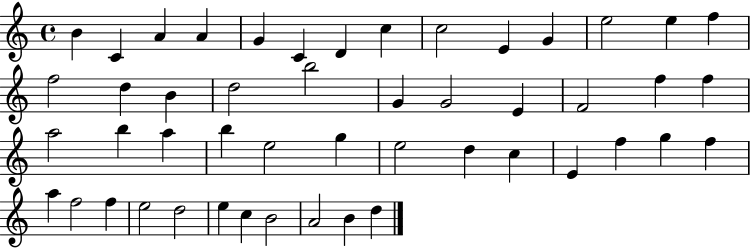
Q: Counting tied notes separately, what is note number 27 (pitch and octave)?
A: B5